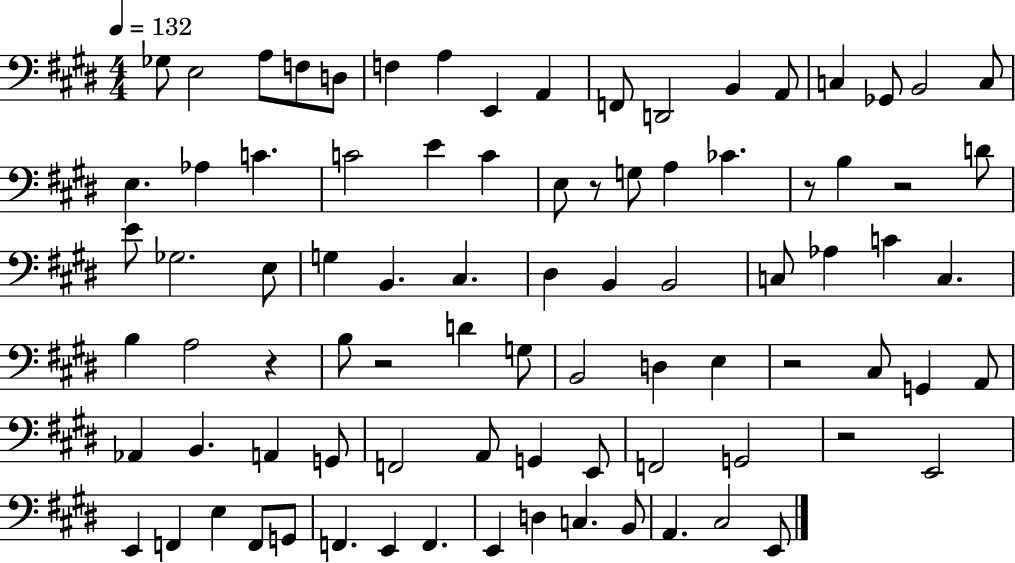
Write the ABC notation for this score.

X:1
T:
M:4/4
L:1/8
Q:1/4=132
K:E clef=bass
_G, E,4 A, =F, =D, | =F,2 A,2 E,,2 A,,2 | =F,, =D,,4 B,,2 A,, | =C,2 _G,, B,,4 =C, |
E,3 _A,2 =C3 | =C4 E2 =C2 | E, z =G, A,2 _C3 | z B,2 z4 =D |
E _G,6 E, | =G,2 B,,3 C,3 | D,2 B,,2 B,,4 | =C, _A,2 =C2 =C,3 |
B,2 A,4 z2 | B, z4 =D2 =G, | B,,4 =D,2 E,2 | z4 C, =G,,2 A,, |
_A,,2 B,,3 =A,,2 =G,, | =F,,4 A,, =G,,2 E,, | =F,,4 =G,,4 | z4 E,,4 |
E,,2 =F,,2 E,2 =F,, =G,, | =F,,3 E,,2 =F,,3 | E,,2 =D,2 =C,3 B,, | A,,3 C,4 E,, |]